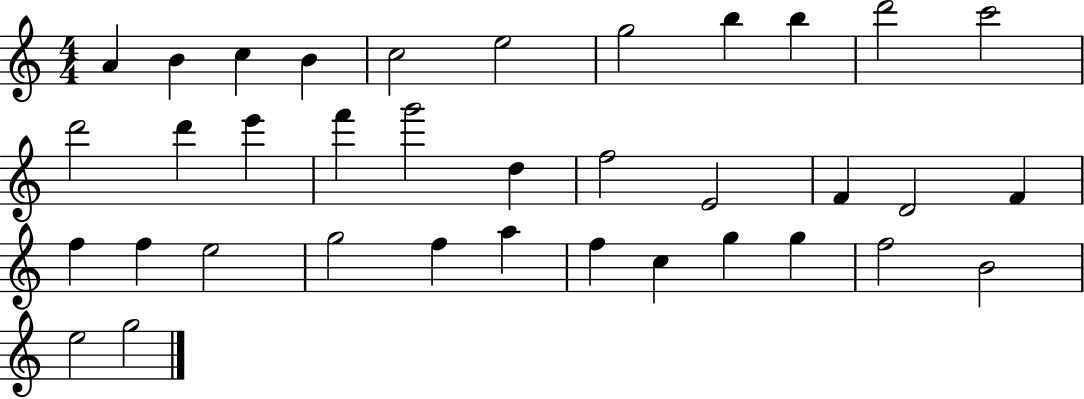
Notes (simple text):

A4/q B4/q C5/q B4/q C5/h E5/h G5/h B5/q B5/q D6/h C6/h D6/h D6/q E6/q F6/q G6/h D5/q F5/h E4/h F4/q D4/h F4/q F5/q F5/q E5/h G5/h F5/q A5/q F5/q C5/q G5/q G5/q F5/h B4/h E5/h G5/h